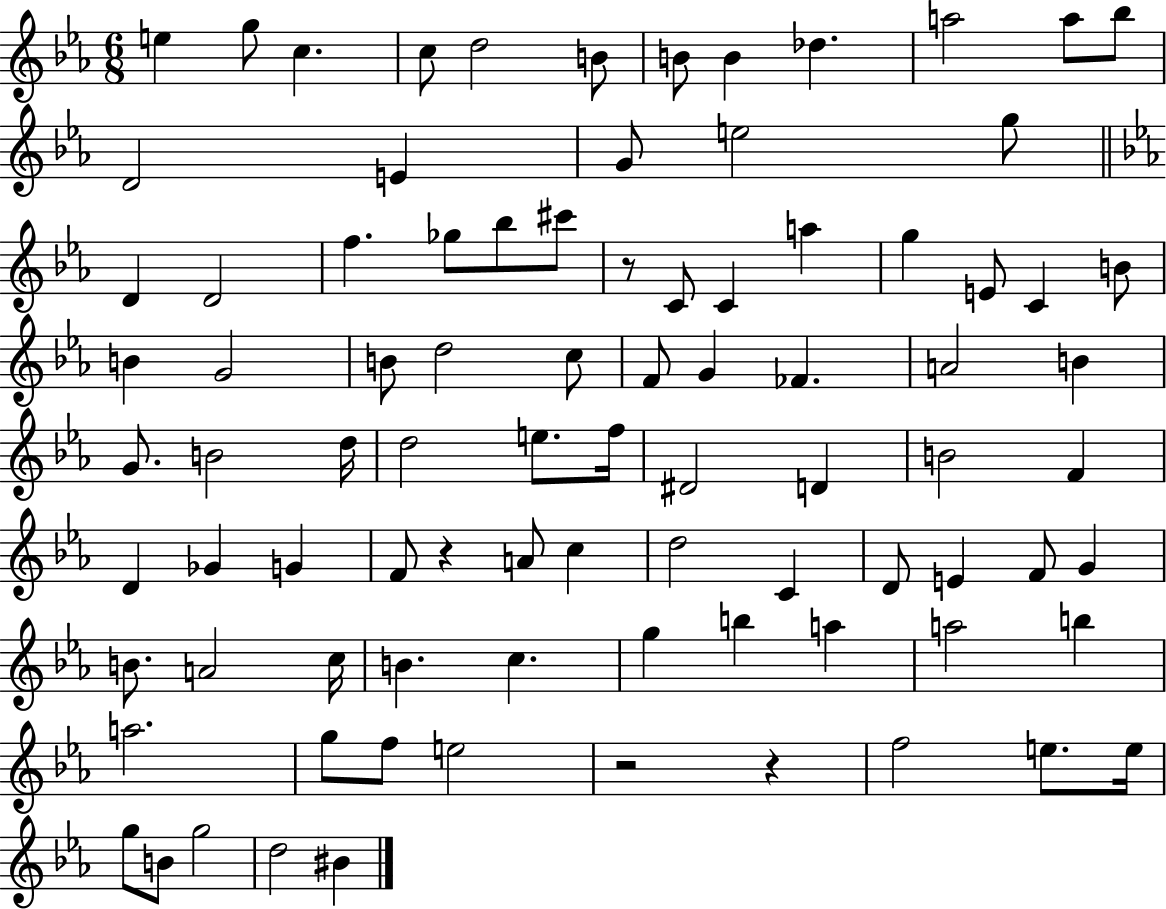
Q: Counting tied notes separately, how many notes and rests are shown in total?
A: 88